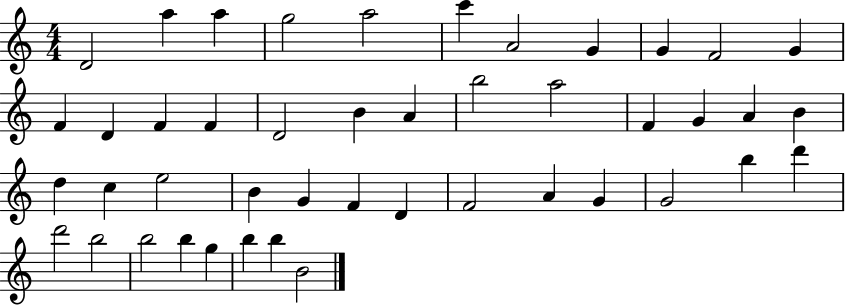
{
  \clef treble
  \numericTimeSignature
  \time 4/4
  \key c \major
  d'2 a''4 a''4 | g''2 a''2 | c'''4 a'2 g'4 | g'4 f'2 g'4 | \break f'4 d'4 f'4 f'4 | d'2 b'4 a'4 | b''2 a''2 | f'4 g'4 a'4 b'4 | \break d''4 c''4 e''2 | b'4 g'4 f'4 d'4 | f'2 a'4 g'4 | g'2 b''4 d'''4 | \break d'''2 b''2 | b''2 b''4 g''4 | b''4 b''4 b'2 | \bar "|."
}